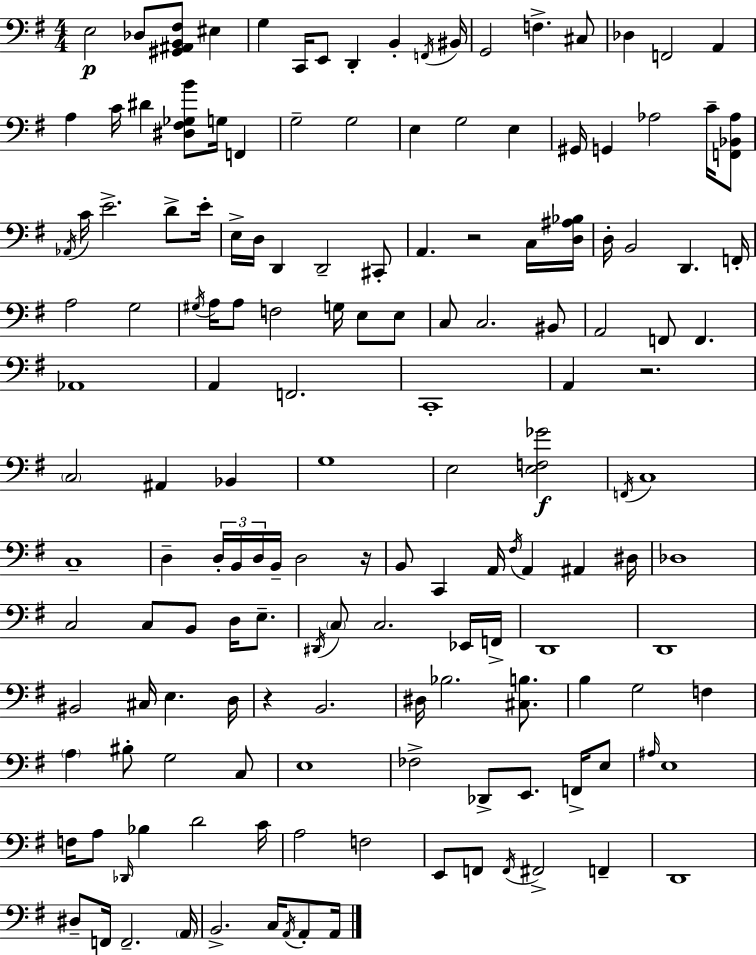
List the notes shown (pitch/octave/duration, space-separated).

E3/h Db3/e [G#2,A#2,B2,F#3]/e E#3/q G3/q C2/s E2/e D2/q B2/q {F2/s} B#2/s G2/h F3/q. C#3/e Db3/q F2/h A2/q A3/q C4/s D#4/q [D#3,F#3,Gb3,B4]/e G3/s F2/q G3/h G3/h E3/q G3/h E3/q G#2/s G2/q Ab3/h C4/s [F2,Bb2,Ab3]/e {Ab2/s} C4/s E4/h. D4/e E4/s E3/s D3/s D2/q D2/h C#2/e A2/q. R/h C3/s [D3,A#3,Bb3]/s D3/s B2/h D2/q. F2/s A3/h G3/h {G#3/s} A3/s A3/e F3/h G3/s E3/e E3/e C3/e C3/h. B#2/e A2/h F2/e F2/q. Ab2/w A2/q F2/h. C2/w A2/q R/h. C3/h A#2/q Bb2/q G3/w E3/h [E3,F3,Gb4]/h {F2/s} C3/w C3/w D3/q 3(D3/s B2/s D3/s) B2/s D3/h R/s B2/e C2/q A2/s {F#3/s} A2/q A#2/q D#3/s Db3/w C3/h C3/e B2/e D3/s E3/e. {D#2/s} C3/e C3/h. Eb2/s F2/s D2/w D2/w B#2/h C#3/s E3/q. D3/s R/q B2/h. D#3/s Bb3/h. [C#3,B3]/e. B3/q G3/h F3/q A3/q B#3/e G3/h C3/e E3/w Fb3/h Db2/e E2/e. F2/s E3/e {A#3/s} E3/w F3/s A3/e {Db2/s} Bb3/q D4/h C4/s A3/h F3/h E2/e F2/e {F2/s} F#2/h F2/q D2/w D#3/e F2/s F2/h. A2/s B2/h. C3/s {A2/s} A2/e A2/s